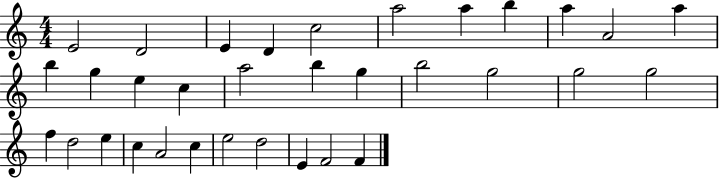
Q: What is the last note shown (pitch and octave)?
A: F4